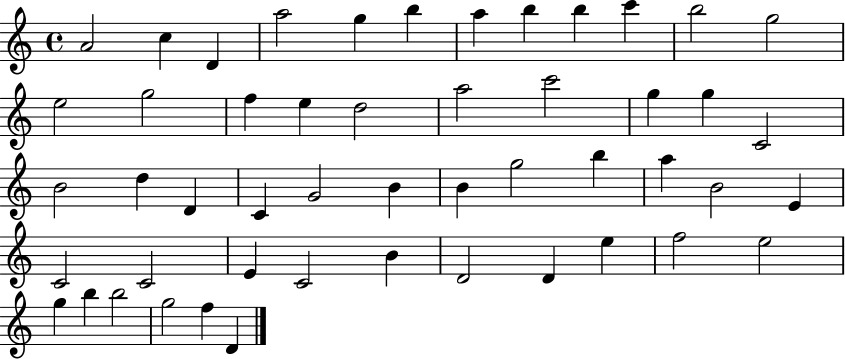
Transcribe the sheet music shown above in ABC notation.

X:1
T:
M:C
L:1/8
K:C
A4 c2 D2 | a4 g2 b2 | a2 b2 b2 c'2 | b4 g4 |
e4 g4 | f2 e2 d4 | a4 c'4 | g2 g2 C4 |
B4 d2 D2 | C2 G4 B2 | B2 g4 b2 | a2 B4 E2 |
C4 C4 | E2 C4 B2 | D4 D2 e2 | f4 e4 |
g2 b2 b4 | g4 f2 D2 |]